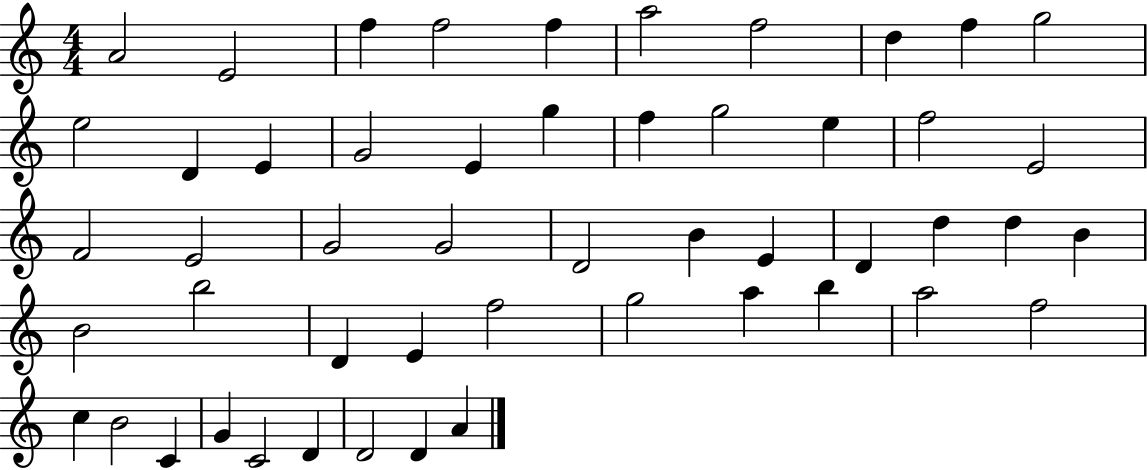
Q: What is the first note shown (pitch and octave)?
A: A4